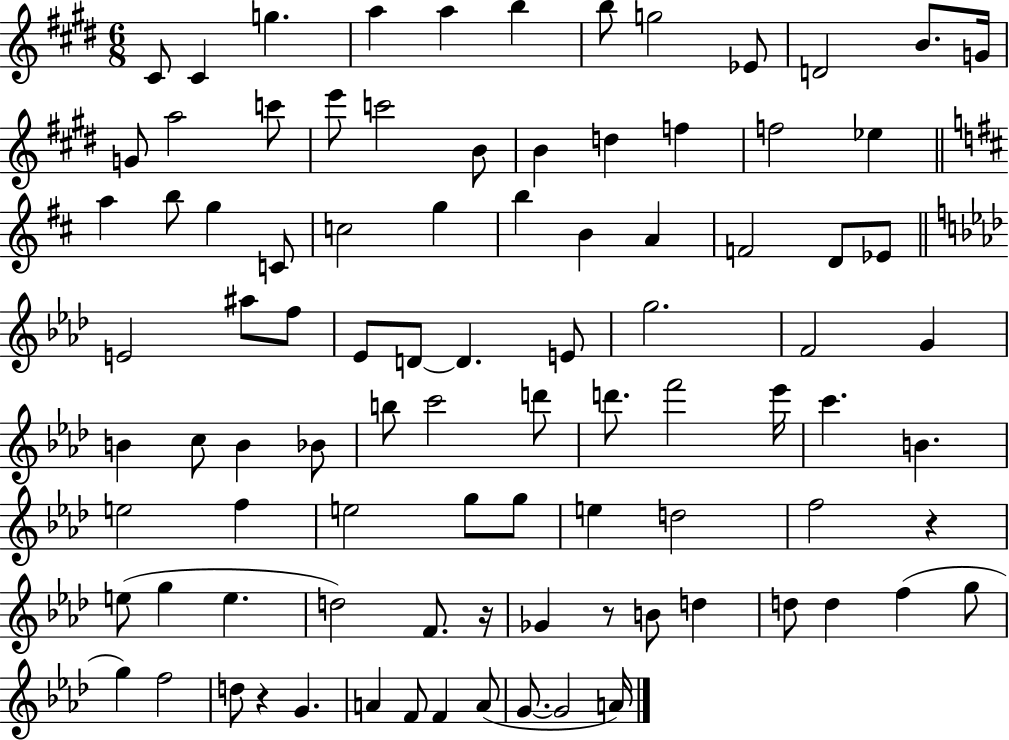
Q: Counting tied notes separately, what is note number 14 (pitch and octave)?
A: A5